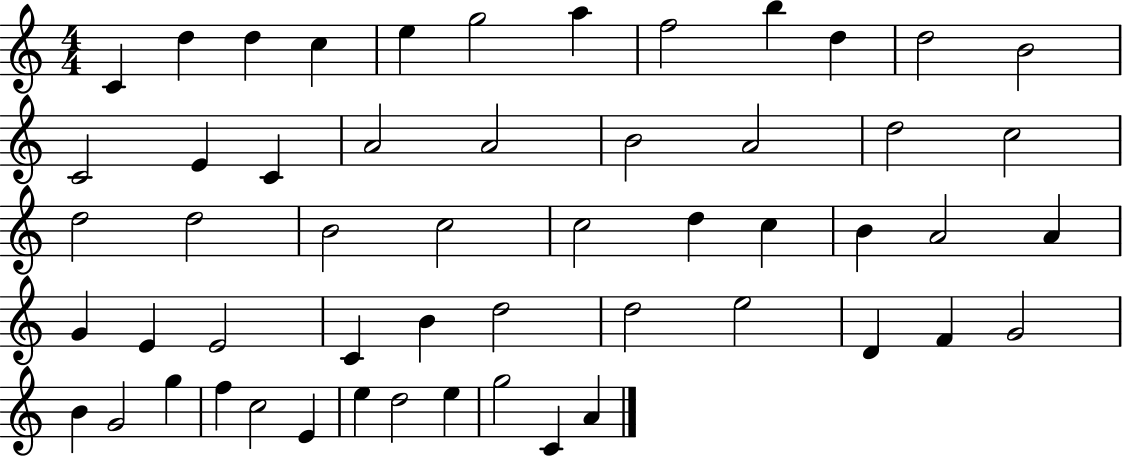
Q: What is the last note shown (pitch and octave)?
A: A4